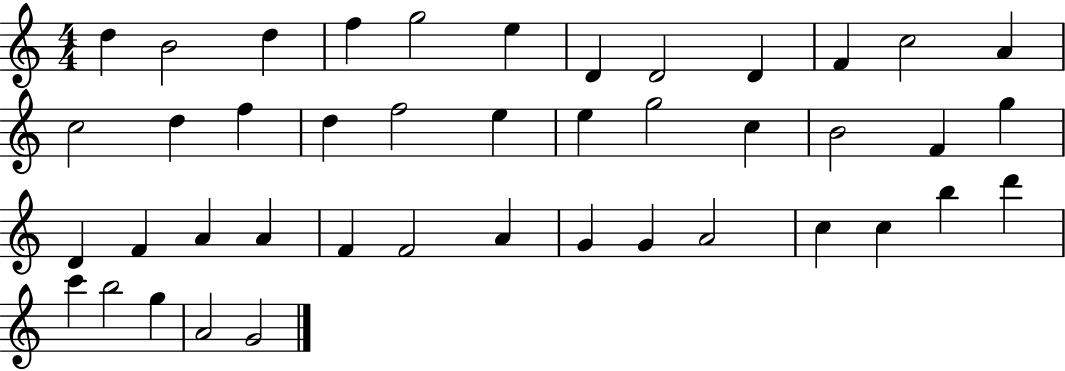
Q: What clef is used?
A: treble